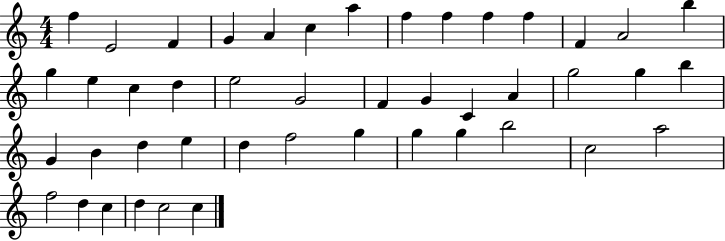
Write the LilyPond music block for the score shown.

{
  \clef treble
  \numericTimeSignature
  \time 4/4
  \key c \major
  f''4 e'2 f'4 | g'4 a'4 c''4 a''4 | f''4 f''4 f''4 f''4 | f'4 a'2 b''4 | \break g''4 e''4 c''4 d''4 | e''2 g'2 | f'4 g'4 c'4 a'4 | g''2 g''4 b''4 | \break g'4 b'4 d''4 e''4 | d''4 f''2 g''4 | g''4 g''4 b''2 | c''2 a''2 | \break f''2 d''4 c''4 | d''4 c''2 c''4 | \bar "|."
}